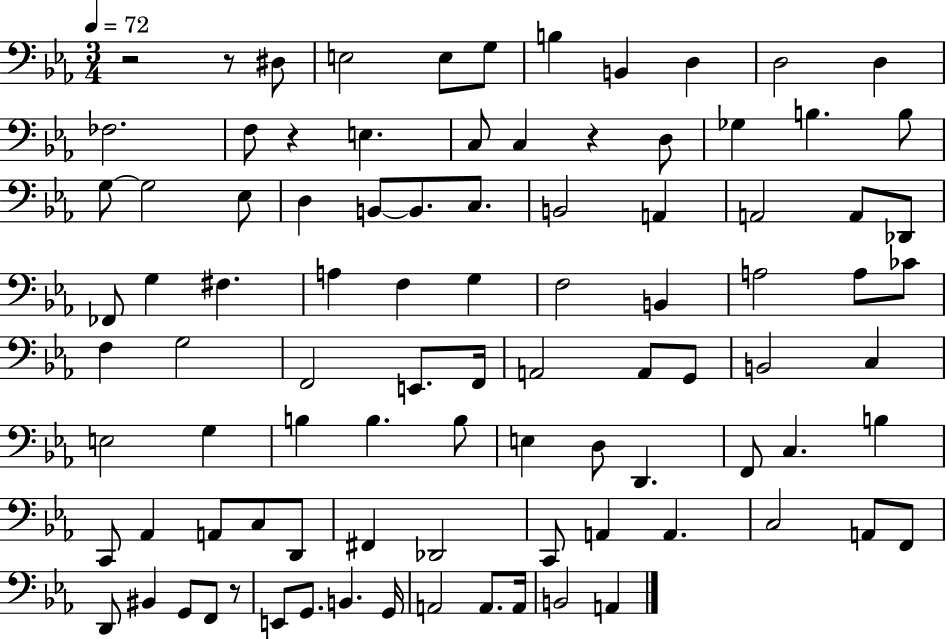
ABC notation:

X:1
T:
M:3/4
L:1/8
Q:1/4=72
K:Eb clef=bass
z4 z ^D, | =E,4 =E, G, | =B,2 =B,,2 D,2 | D,4 D,2 |
_F,6 | F, z2 =E,3 | C, C,2 z2 D, | _G,2 =B,3 =B, |
G,- G,4 E, | D,2 =B,,- =B,,3/2 C,3/2 | =B,,4 =A,,2 | =A,,4 =A,, _D,, |
_F,, G,2 ^F,3 | =A,2 F,2 G,2 | F,4 =B,,2 | =A,4 =A, _C |
F,2 G,4 | F,,4 =E,,3/2 F,,/2 | =A,,4 =A,, G,, | =B,,4 C,2 |
=E,4 G,2 | =B,2 =B,3 =B, | =E,2 D, D,,3 | F,, C,3 =B,2 |
C,, A,,2 =A,, C, D,, | ^F,,2 _D,,4 | C,, =A,,2 =A,,3 | C,4 =A,, F,, |
D,, ^B,,2 G,, F,, z | =E,, G,,3/2 =B,,3 G,,/2 | =A,,4 =A,,3/2 =A,,/2 | =B,,4 =A,,2 |]